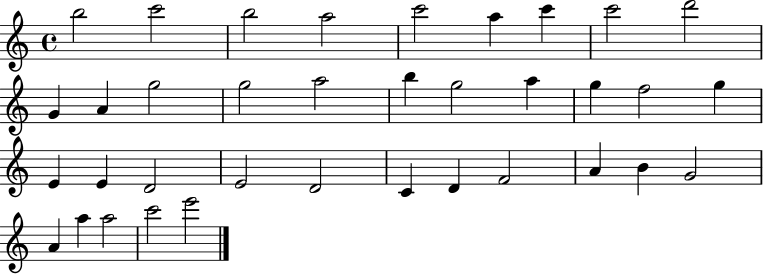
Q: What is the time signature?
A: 4/4